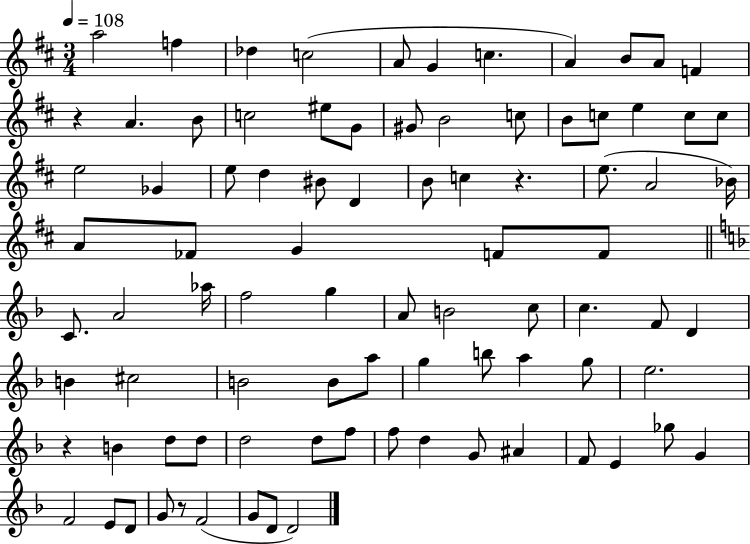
A5/h F5/q Db5/q C5/h A4/e G4/q C5/q. A4/q B4/e A4/e F4/q R/q A4/q. B4/e C5/h E#5/e G4/e G#4/e B4/h C5/e B4/e C5/e E5/q C5/e C5/e E5/h Gb4/q E5/e D5/q B#4/e D4/q B4/e C5/q R/q. E5/e. A4/h Bb4/s A4/e Fb4/e G4/q F4/e F4/e C4/e. A4/h Ab5/s F5/h G5/q A4/e B4/h C5/e C5/q. F4/e D4/q B4/q C#5/h B4/h B4/e A5/e G5/q B5/e A5/q G5/e E5/h. R/q B4/q D5/e D5/e D5/h D5/e F5/e F5/e D5/q G4/e A#4/q F4/e E4/q Gb5/e G4/q F4/h E4/e D4/e G4/e R/e F4/h G4/e D4/e D4/h